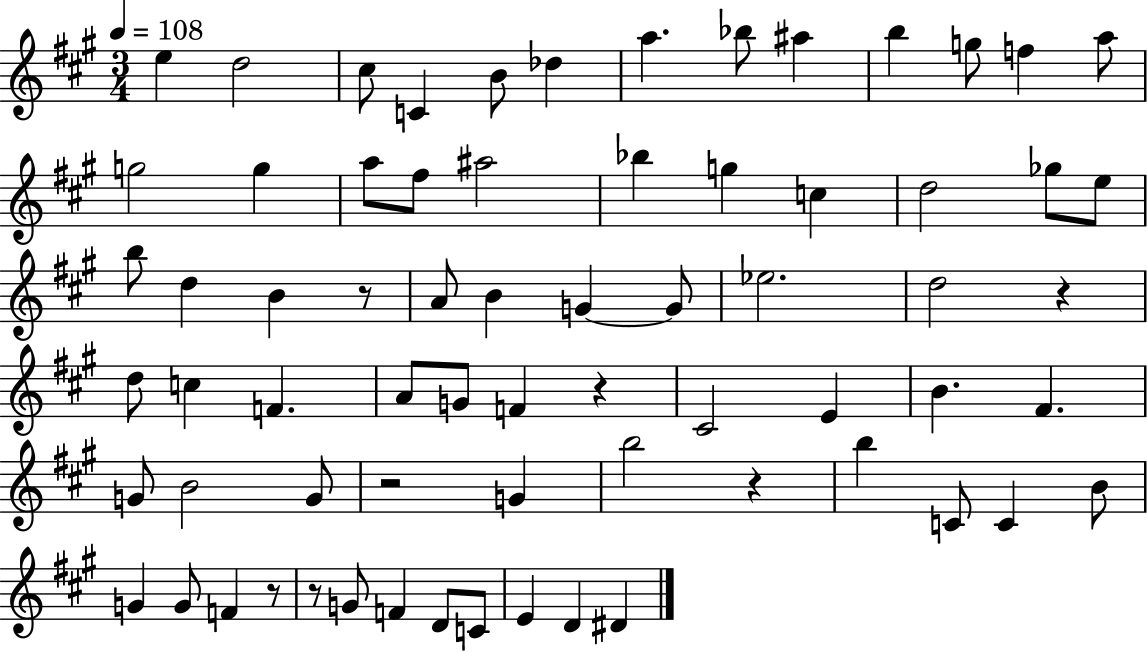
E5/q D5/h C#5/e C4/q B4/e Db5/q A5/q. Bb5/e A#5/q B5/q G5/e F5/q A5/e G5/h G5/q A5/e F#5/e A#5/h Bb5/q G5/q C5/q D5/h Gb5/e E5/e B5/e D5/q B4/q R/e A4/e B4/q G4/q G4/e Eb5/h. D5/h R/q D5/e C5/q F4/q. A4/e G4/e F4/q R/q C#4/h E4/q B4/q. F#4/q. G4/e B4/h G4/e R/h G4/q B5/h R/q B5/q C4/e C4/q B4/e G4/q G4/e F4/q R/e R/e G4/e F4/q D4/e C4/e E4/q D4/q D#4/q